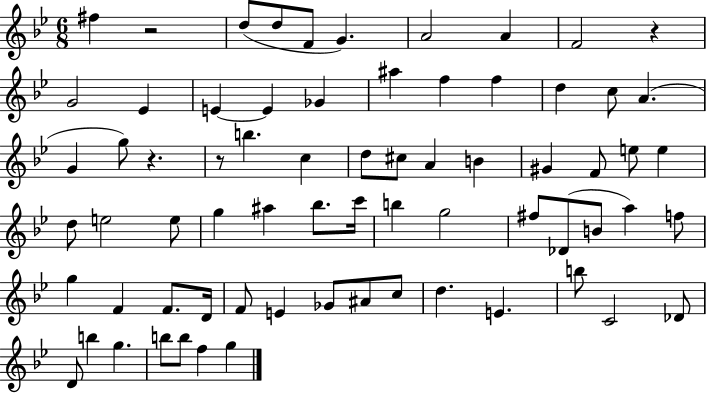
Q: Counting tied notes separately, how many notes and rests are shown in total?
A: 70